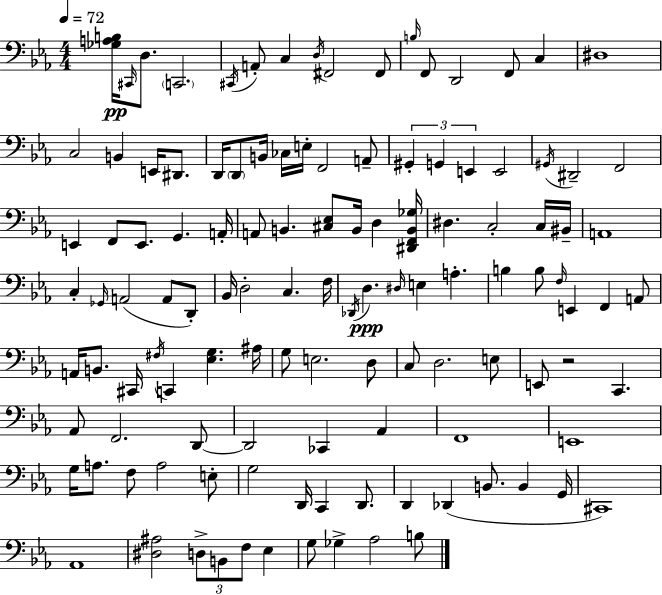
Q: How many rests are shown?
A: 1